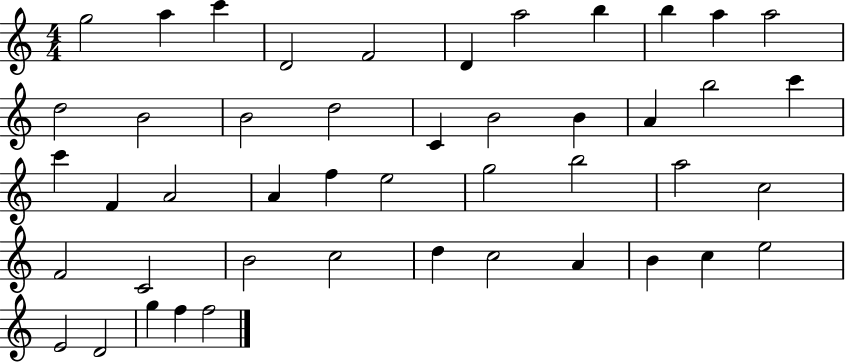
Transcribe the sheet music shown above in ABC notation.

X:1
T:
M:4/4
L:1/8
K:C
g4 a2 c'2 | D4 F4 | D2 a4 b2 | b2 a2 a4 |
d4 B4 | B4 d4 | C2 B4 B2 | A2 b4 c'2 |
c'2 F2 A4 | A2 f2 e4 | g4 b4 | a4 c4 |
F4 C4 | B4 c4 | d2 c4 A2 | B2 c2 e4 |
E4 D4 | g2 f2 f4 |]